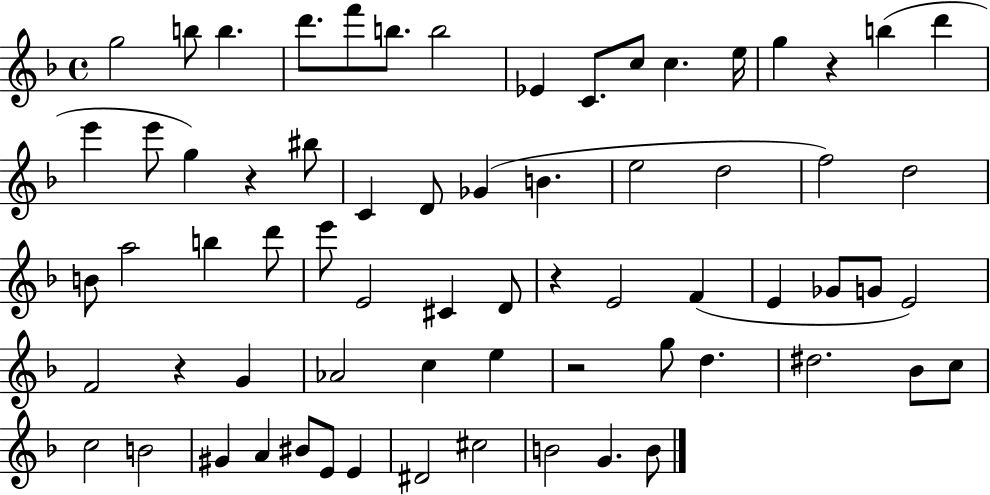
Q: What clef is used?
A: treble